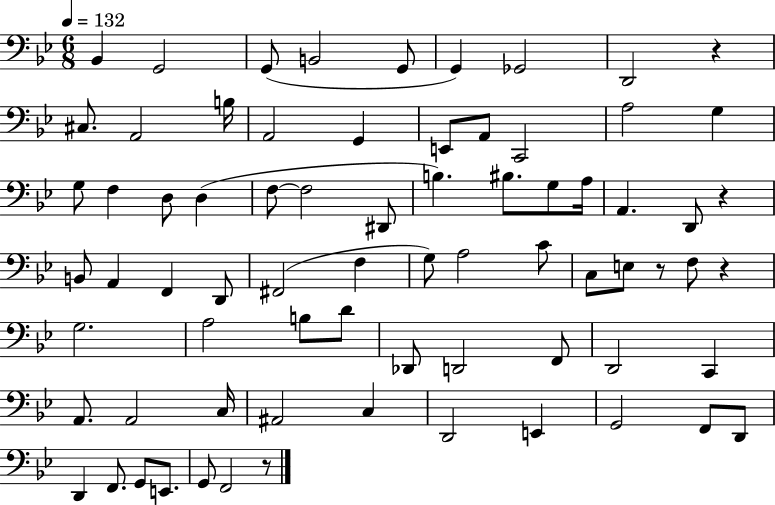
{
  \clef bass
  \numericTimeSignature
  \time 6/8
  \key bes \major
  \tempo 4 = 132
  bes,4 g,2 | g,8( b,2 g,8 | g,4) ges,2 | d,2 r4 | \break cis8. a,2 b16 | a,2 g,4 | e,8 a,8 c,2 | a2 g4 | \break g8 f4 d8 d4( | f8~ f2 dis,8 | b4.) bis8. g8 a16 | a,4. d,8 r4 | \break b,8 a,4 f,4 d,8 | fis,2( f4 | g8) a2 c'8 | c8 e8 r8 f8 r4 | \break g2. | a2 b8 d'8 | des,8 d,2 f,8 | d,2 c,4 | \break a,8. a,2 c16 | ais,2 c4 | d,2 e,4 | g,2 f,8 d,8 | \break d,4 f,8. g,8 e,8. | g,8 f,2 r8 | \bar "|."
}